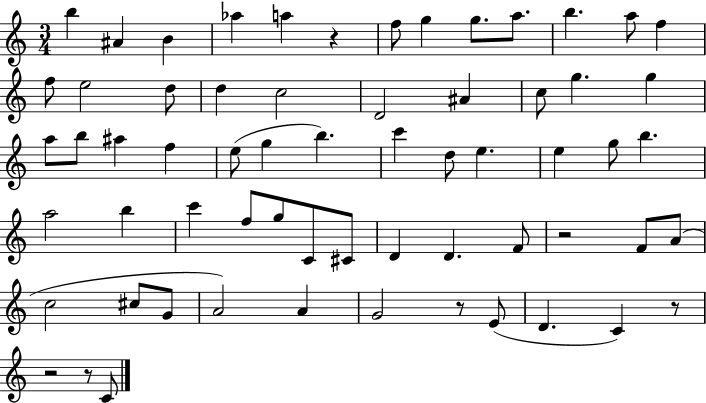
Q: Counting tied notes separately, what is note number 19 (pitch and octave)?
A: A#4